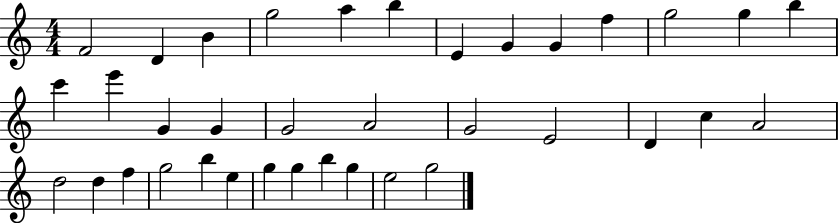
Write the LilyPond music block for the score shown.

{
  \clef treble
  \numericTimeSignature
  \time 4/4
  \key c \major
  f'2 d'4 b'4 | g''2 a''4 b''4 | e'4 g'4 g'4 f''4 | g''2 g''4 b''4 | \break c'''4 e'''4 g'4 g'4 | g'2 a'2 | g'2 e'2 | d'4 c''4 a'2 | \break d''2 d''4 f''4 | g''2 b''4 e''4 | g''4 g''4 b''4 g''4 | e''2 g''2 | \break \bar "|."
}